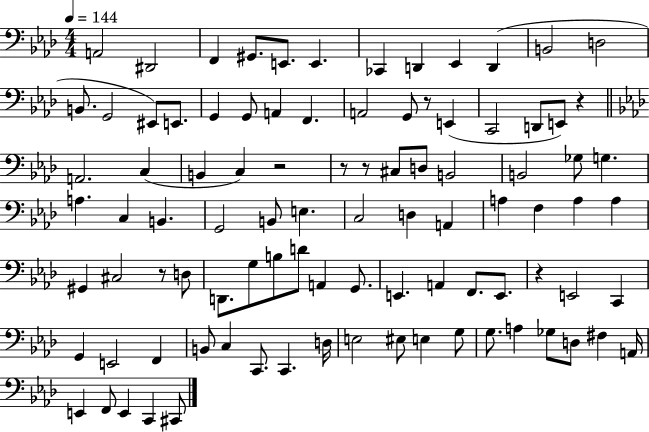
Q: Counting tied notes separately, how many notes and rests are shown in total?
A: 94